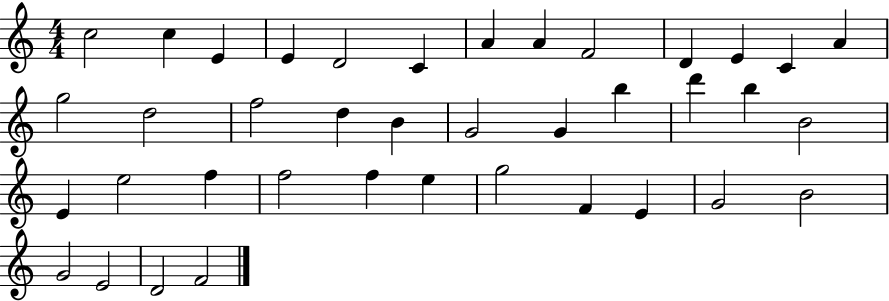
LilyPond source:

{
  \clef treble
  \numericTimeSignature
  \time 4/4
  \key c \major
  c''2 c''4 e'4 | e'4 d'2 c'4 | a'4 a'4 f'2 | d'4 e'4 c'4 a'4 | \break g''2 d''2 | f''2 d''4 b'4 | g'2 g'4 b''4 | d'''4 b''4 b'2 | \break e'4 e''2 f''4 | f''2 f''4 e''4 | g''2 f'4 e'4 | g'2 b'2 | \break g'2 e'2 | d'2 f'2 | \bar "|."
}